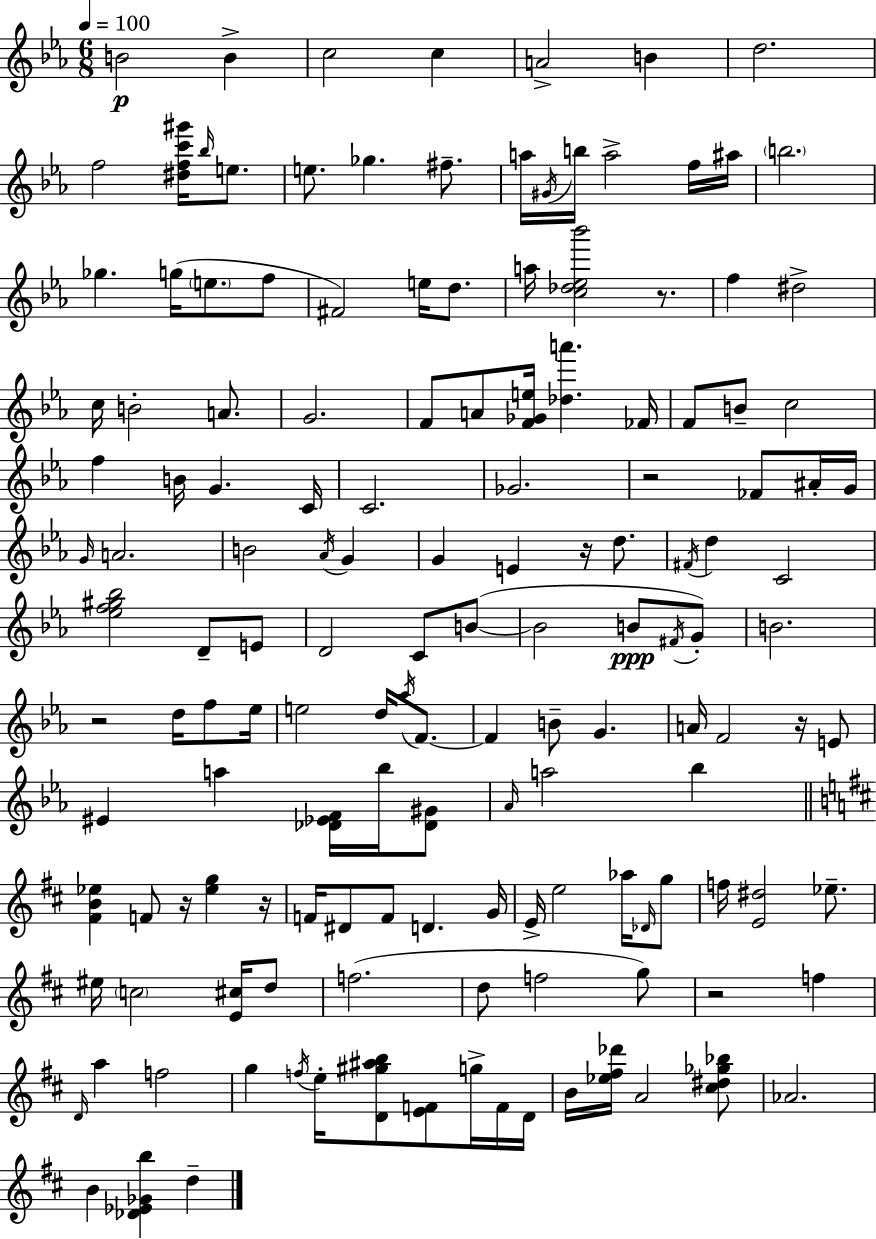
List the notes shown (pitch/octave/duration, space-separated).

B4/h B4/q C5/h C5/q A4/h B4/q D5/h. F5/h [D#5,F5,C6,G#6]/s {Bb5/s} E5/e. E5/e. Gb5/q. F#5/e. A5/s {G#4/s} B5/s A5/h F5/s A#5/s B5/h. Gb5/q. G5/s E5/e. F5/e F#4/h E5/s D5/e. A5/s [C5,Db5,Eb5,Bb6]/h R/e. F5/q D#5/h C5/s B4/h A4/e. G4/h. F4/e A4/e [F4,Gb4,E5]/s [Db5,A6]/q. Fb4/s F4/e B4/e C5/h F5/q B4/s G4/q. C4/s C4/h. Gb4/h. R/h Fb4/e A#4/s G4/s {G4/s} A4/h. B4/h {Ab4/s} G4/q G4/q E4/q R/s D5/e. {F#4/s} D5/q C4/h [Eb5,F5,G#5,Bb5]/h D4/e E4/e D4/h C4/e B4/e B4/h B4/e {F#4/s} G4/e B4/h. R/h D5/s F5/e Eb5/s E5/h D5/s {Ab5/s} F4/e. F4/q B4/e G4/q. A4/s F4/h R/s E4/e E#4/q A5/q [Db4,Eb4,F4]/s Bb5/s [Db4,G#4]/e {Ab4/s} A5/h Bb5/q [F#4,B4,Eb5]/q F4/e R/s [Eb5,G5]/q R/s F4/s D#4/e F4/e D4/q. G4/s E4/s E5/h Ab5/s {Db4/s} G5/e F5/s [E4,D#5]/h Eb5/e. E#5/s C5/h [E4,C#5]/s D5/e F5/h. D5/e F5/h G5/e R/h F5/q {D4/s} A5/q F5/h G5/q {F5/s} E5/s [D4,G#5,A#5,B5]/e [E4,F4]/e G5/s F4/s D4/s B4/s [Eb5,F#5,Db6]/s A4/h [C#5,D#5,Gb5,Bb5]/e Ab4/h. B4/q [Db4,Eb4,Gb4,B5]/q D5/q